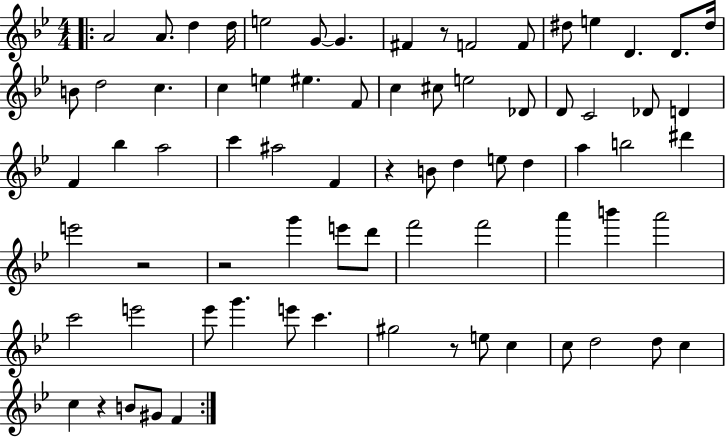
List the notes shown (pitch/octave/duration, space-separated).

A4/h A4/e. D5/q D5/s E5/h G4/e G4/q. F#4/q R/e F4/h F4/e D#5/e E5/q D4/q. D4/e. D#5/s B4/e D5/h C5/q. C5/q E5/q E#5/q. F4/e C5/q C#5/e E5/h Db4/e D4/e C4/h Db4/e D4/q F4/q Bb5/q A5/h C6/q A#5/h F4/q R/q B4/e D5/q E5/e D5/q A5/q B5/h D#6/q E6/h R/h R/h G6/q E6/e D6/e F6/h F6/h A6/q B6/q A6/h C6/h E6/h Eb6/e G6/q. E6/e C6/q. G#5/h R/e E5/e C5/q C5/e D5/h D5/e C5/q C5/q R/q B4/e G#4/e F4/q